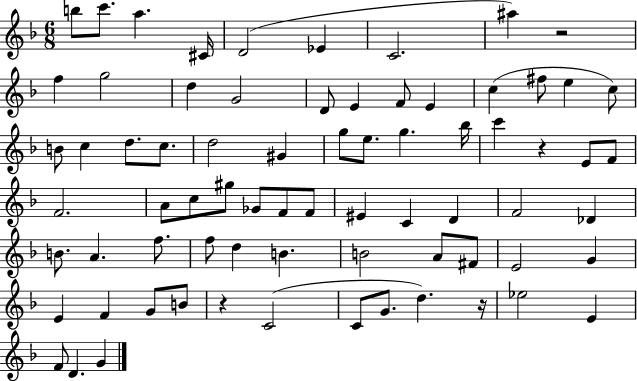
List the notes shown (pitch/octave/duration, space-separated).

B5/e C6/e. A5/q. C#4/s D4/h Eb4/q C4/h. A#5/q R/h F5/q G5/h D5/q G4/h D4/e E4/q F4/e E4/q C5/q F#5/e E5/q C5/e B4/e C5/q D5/e. C5/e. D5/h G#4/q G5/e E5/e. G5/q. Bb5/s C6/q R/q E4/e F4/e F4/h. A4/e C5/e G#5/e Gb4/e F4/e F4/e E#4/q C4/q D4/q F4/h Db4/q B4/e. A4/q. F5/e. F5/e D5/q B4/q. B4/h A4/e F#4/e E4/h G4/q E4/q F4/q G4/e B4/e R/q C4/h C4/e G4/e. D5/q. R/s Eb5/h E4/q F4/e D4/q. G4/q